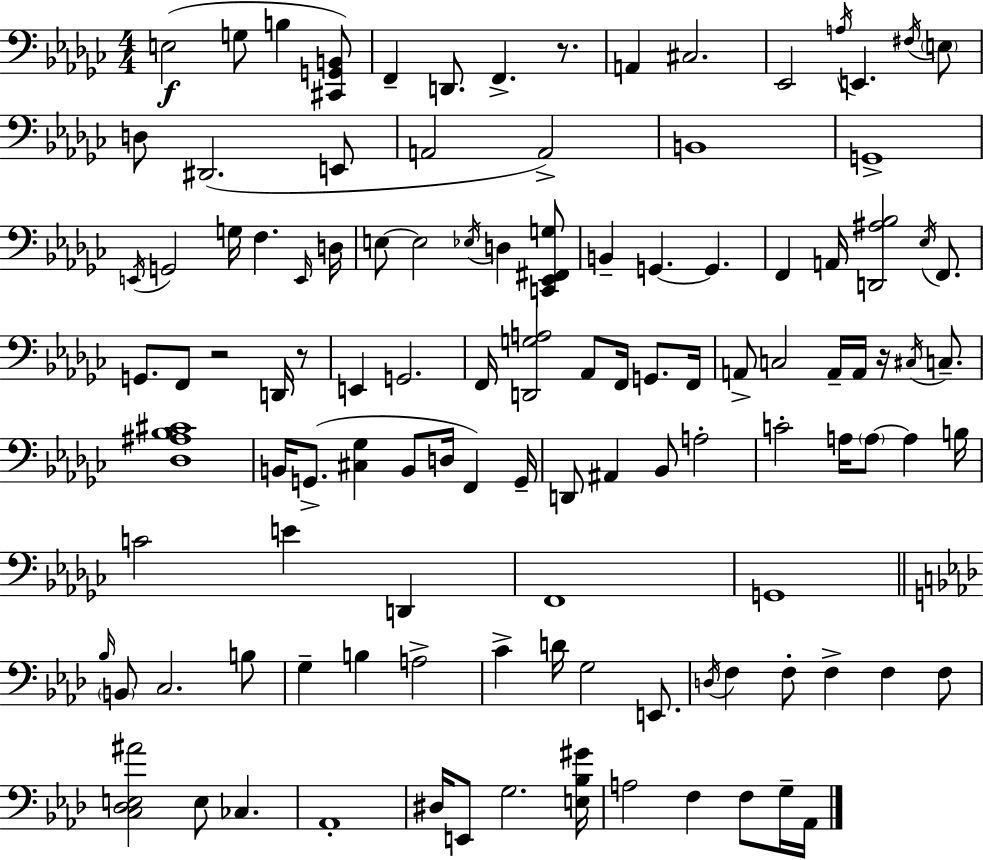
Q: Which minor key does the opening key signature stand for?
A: Eb minor